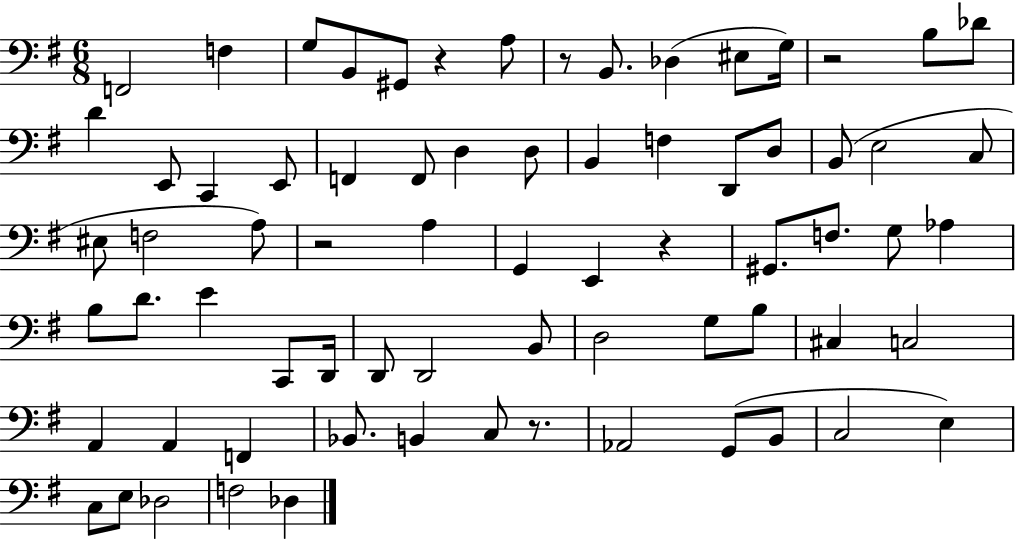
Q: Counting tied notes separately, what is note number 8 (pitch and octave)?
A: Db3